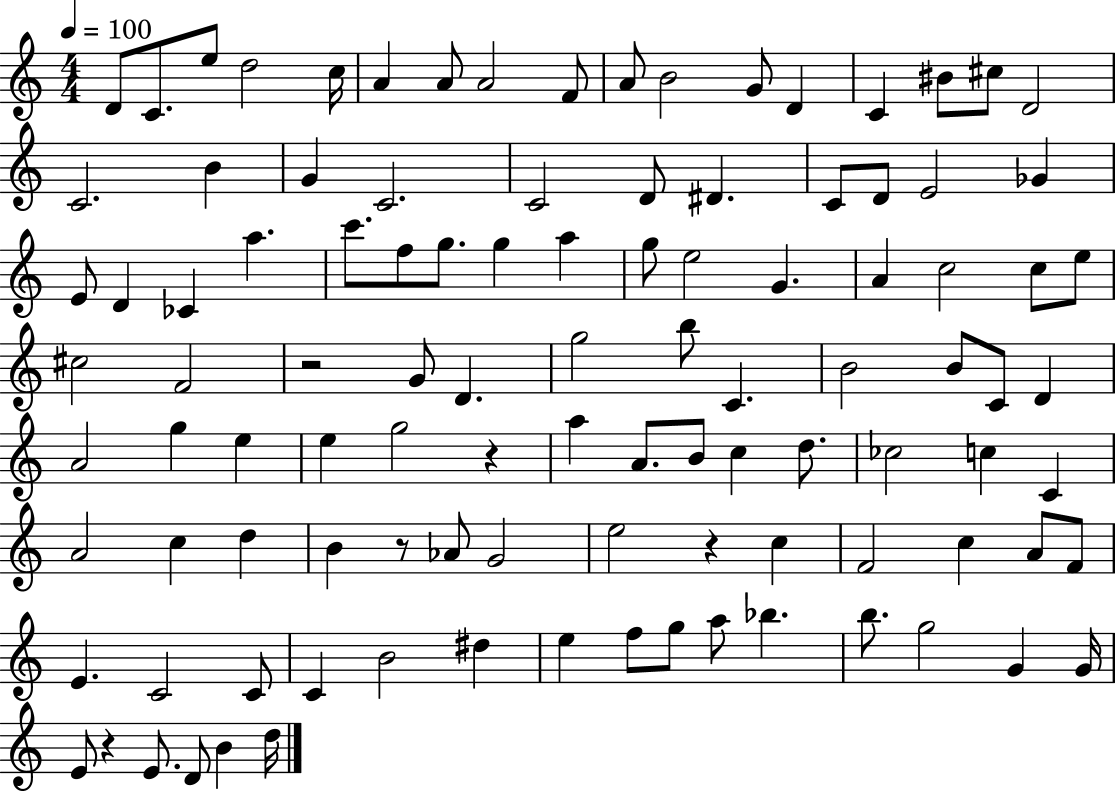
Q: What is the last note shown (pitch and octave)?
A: D5